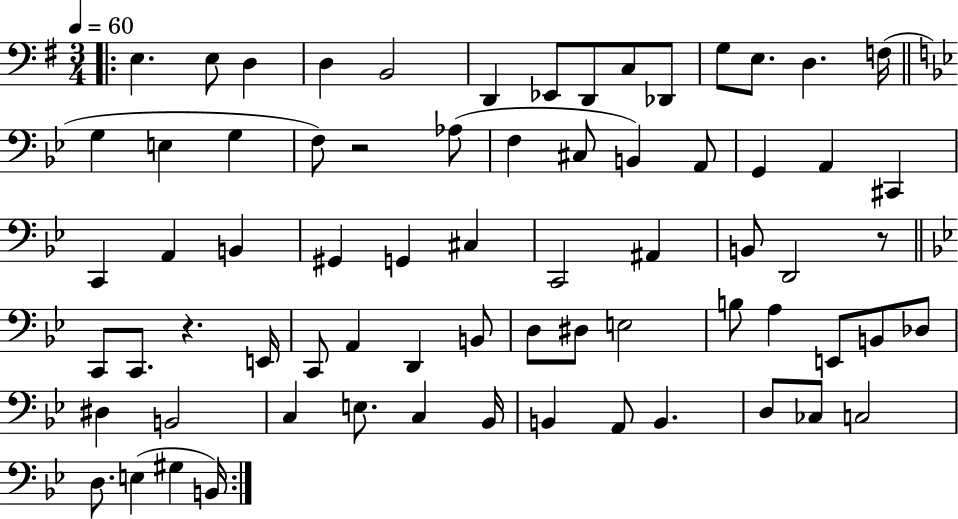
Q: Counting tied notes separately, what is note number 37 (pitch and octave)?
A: C2